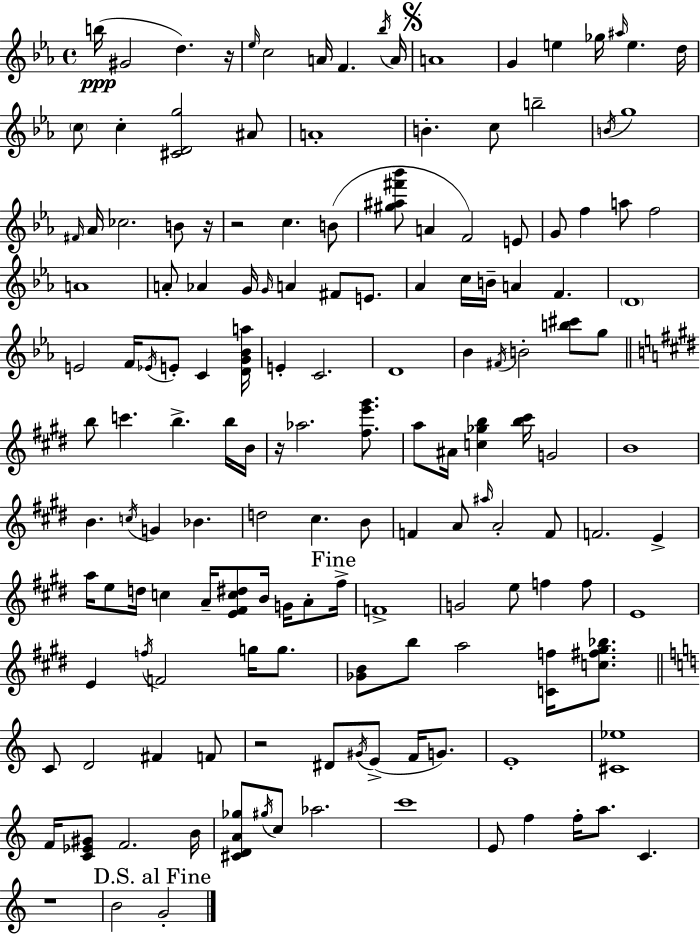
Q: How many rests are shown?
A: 6